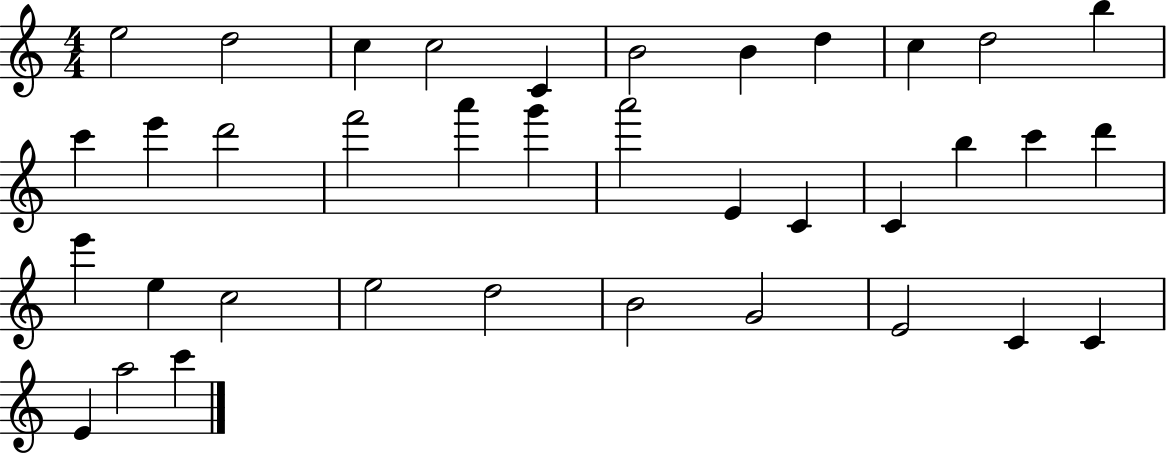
{
  \clef treble
  \numericTimeSignature
  \time 4/4
  \key c \major
  e''2 d''2 | c''4 c''2 c'4 | b'2 b'4 d''4 | c''4 d''2 b''4 | \break c'''4 e'''4 d'''2 | f'''2 a'''4 g'''4 | a'''2 e'4 c'4 | c'4 b''4 c'''4 d'''4 | \break e'''4 e''4 c''2 | e''2 d''2 | b'2 g'2 | e'2 c'4 c'4 | \break e'4 a''2 c'''4 | \bar "|."
}